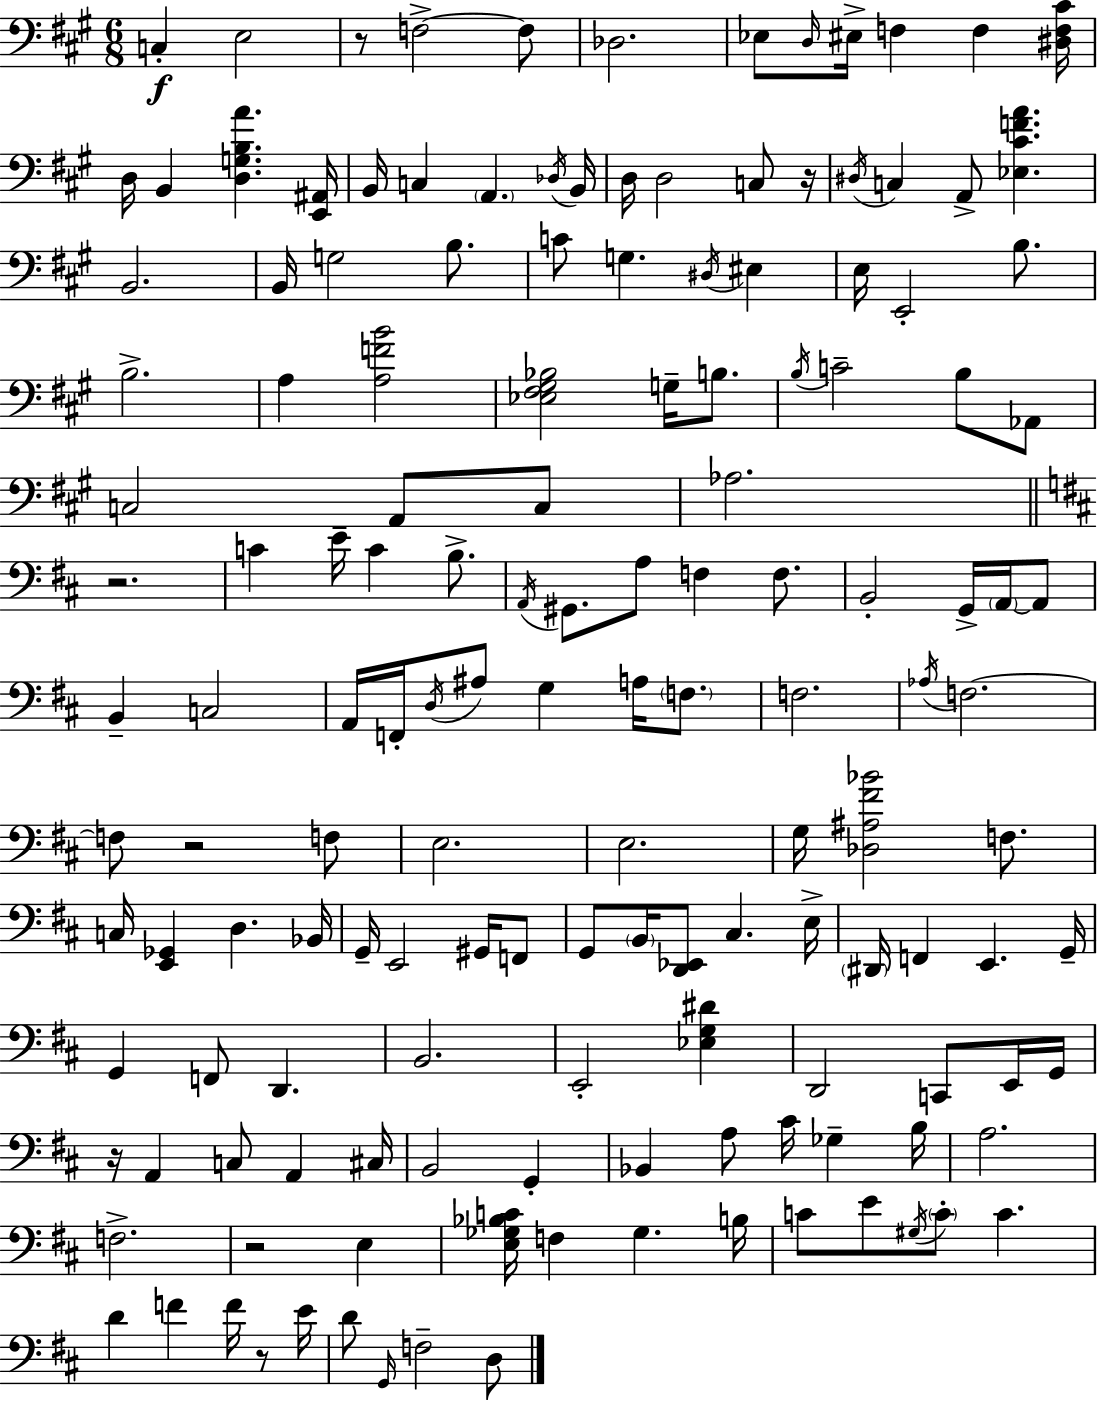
C3/q E3/h R/e F3/h F3/e Db3/h. Eb3/e {D3/s} E#3/s F3/q F3/q [D#3,F3,C#4]/s D3/s B2/q [D3,G3,B3,A4]/q. [E2,A#2]/s B2/s C3/q A2/q. {Db3/s} B2/s D3/s D3/h C3/e R/s {D#3/s} C3/q A2/e [Eb3,C#4,F4,A4]/q. B2/h. B2/s G3/h B3/e. C4/e G3/q. {D#3/s} E#3/q E3/s E2/h B3/e. B3/h. A3/q [A3,F4,B4]/h [Eb3,F#3,G#3,Bb3]/h G3/s B3/e. {B3/s} C4/h B3/e Ab2/e C3/h A2/e C3/e Ab3/h. R/h. C4/q E4/s C4/q B3/e. {A2/s} G#2/e. A3/e F3/q F3/e. B2/h G2/s A2/s A2/e B2/q C3/h A2/s F2/s {D3/s} A#3/e G3/q A3/s F3/e. F3/h. {Ab3/s} F3/h. F3/e R/h F3/e E3/h. E3/h. G3/s [Db3,A#3,F#4,Bb4]/h F3/e. C3/s [E2,Gb2]/q D3/q. Bb2/s G2/s E2/h G#2/s F2/e G2/e B2/s [D2,Eb2]/e C#3/q. E3/s D#2/s F2/q E2/q. G2/s G2/q F2/e D2/q. B2/h. E2/h [Eb3,G3,D#4]/q D2/h C2/e E2/s G2/s R/s A2/q C3/e A2/q C#3/s B2/h G2/q Bb2/q A3/e C#4/s Gb3/q B3/s A3/h. F3/h. R/h E3/q [E3,Gb3,Bb3,C4]/s F3/q Gb3/q. B3/s C4/e E4/e {G#3/s} C4/e C4/q. D4/q F4/q F4/s R/e E4/s D4/e {G2/s} F3/h D3/e